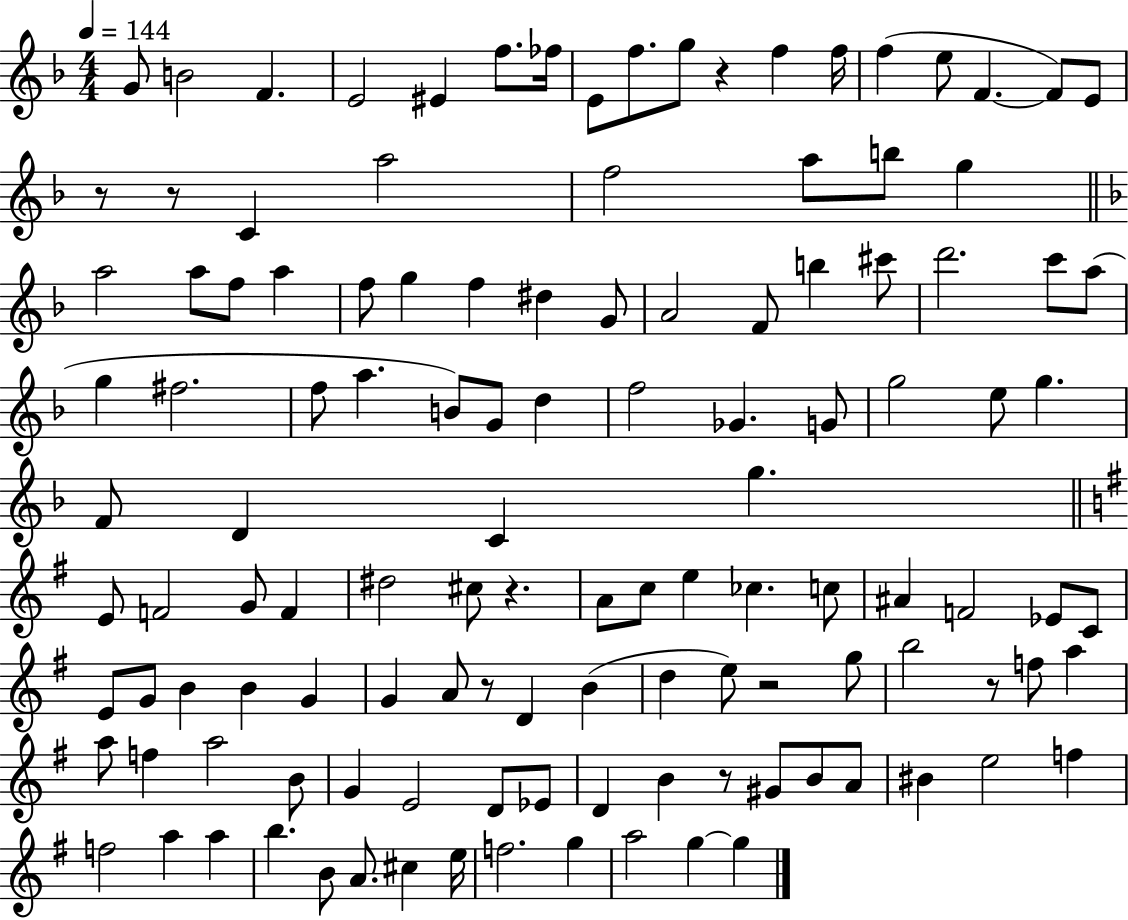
{
  \clef treble
  \numericTimeSignature
  \time 4/4
  \key f \major
  \tempo 4 = 144
  g'8 b'2 f'4. | e'2 eis'4 f''8. fes''16 | e'8 f''8. g''8 r4 f''4 f''16 | f''4( e''8 f'4.~ f'8) e'8 | \break r8 r8 c'4 a''2 | f''2 a''8 b''8 g''4 | \bar "||" \break \key f \major a''2 a''8 f''8 a''4 | f''8 g''4 f''4 dis''4 g'8 | a'2 f'8 b''4 cis'''8 | d'''2. c'''8 a''8( | \break g''4 fis''2. | f''8 a''4. b'8) g'8 d''4 | f''2 ges'4. g'8 | g''2 e''8 g''4. | \break f'8 d'4 c'4 g''4. | \bar "||" \break \key g \major e'8 f'2 g'8 f'4 | dis''2 cis''8 r4. | a'8 c''8 e''4 ces''4. c''8 | ais'4 f'2 ees'8 c'8 | \break e'8 g'8 b'4 b'4 g'4 | g'4 a'8 r8 d'4 b'4( | d''4 e''8) r2 g''8 | b''2 r8 f''8 a''4 | \break a''8 f''4 a''2 b'8 | g'4 e'2 d'8 ees'8 | d'4 b'4 r8 gis'8 b'8 a'8 | bis'4 e''2 f''4 | \break f''2 a''4 a''4 | b''4. b'8 a'8. cis''4 e''16 | f''2. g''4 | a''2 g''4~ g''4 | \break \bar "|."
}